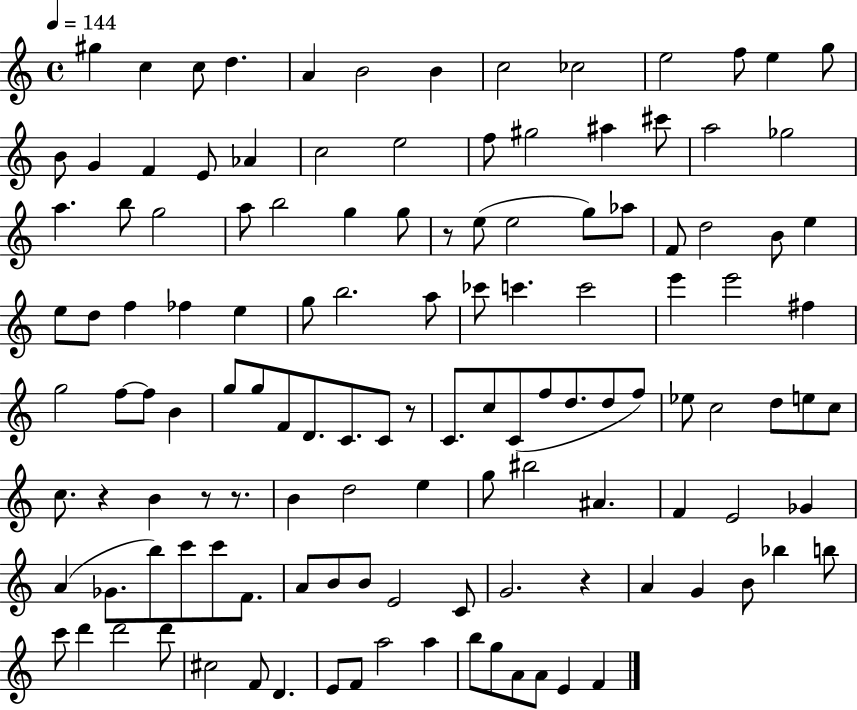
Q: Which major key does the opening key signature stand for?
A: C major